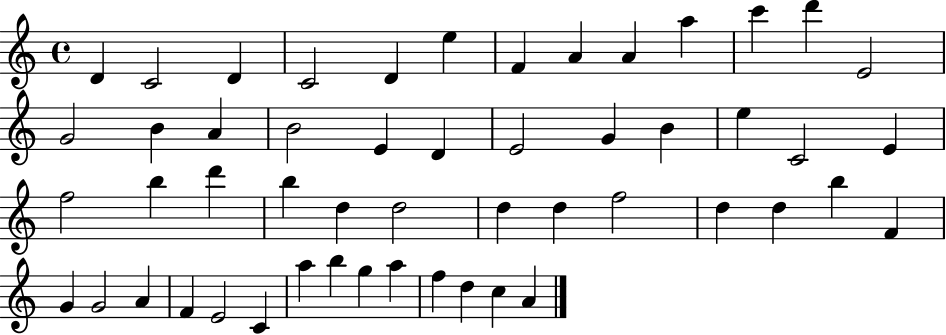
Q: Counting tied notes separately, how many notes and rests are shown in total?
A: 52